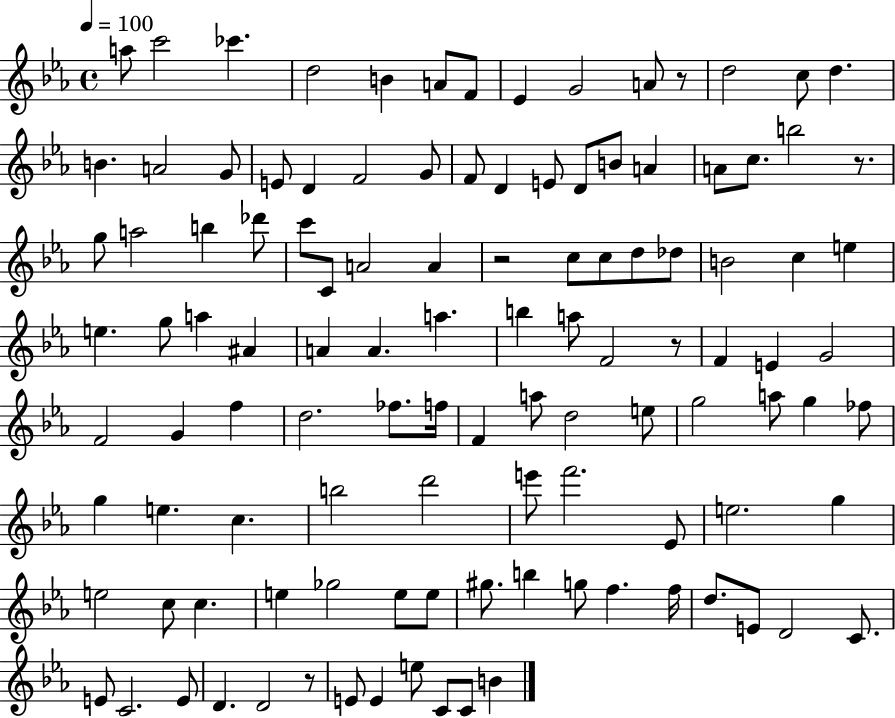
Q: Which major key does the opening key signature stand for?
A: Eb major